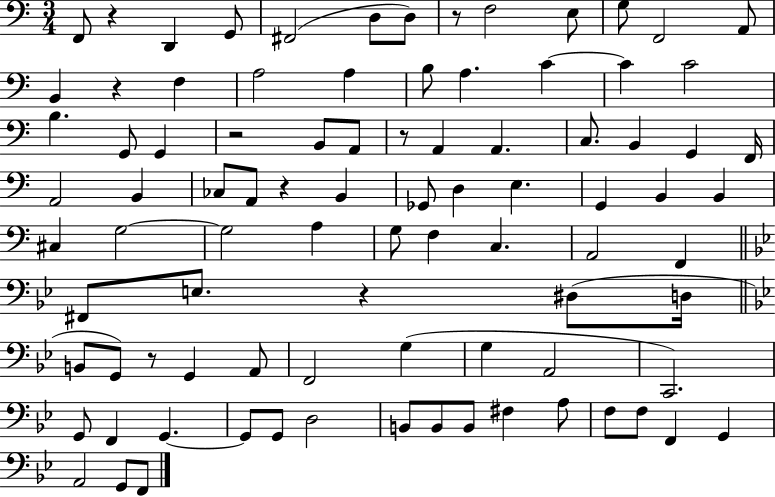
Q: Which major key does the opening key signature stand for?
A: C major